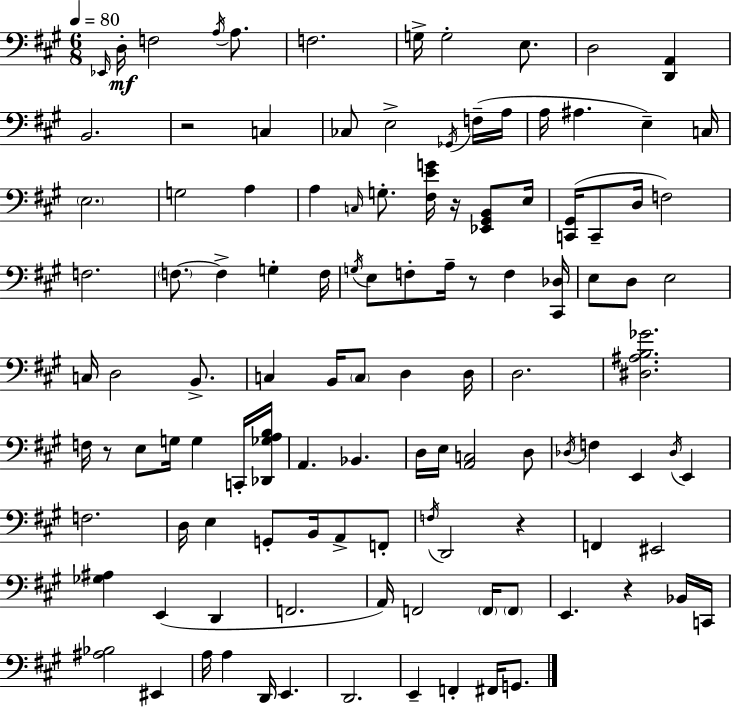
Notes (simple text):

{Eb2/s} D3/s F3/h {A3/s} A3/e. F3/h. G3/s G3/h E3/e. D3/h [D2,A2]/q B2/h. R/h C3/q Cb3/e E3/h {Gb2/s} F3/s A3/s A3/s A#3/q. E3/q C3/s E3/h. G3/h A3/q A3/q {C3/s} G3/e. [F#3,E4,G4]/s R/s [Eb2,G#2,B2]/e E3/s [C2,G#2]/s C2/e D3/s F3/h F3/h. F3/e. F3/q G3/q F3/s {G3/s} E3/e F3/e A3/s R/e F3/q [C#2,Db3]/s E3/e D3/e E3/h C3/s D3/h B2/e. C3/q B2/s C3/e D3/q D3/s D3/h. [D#3,A#3,B3,Gb4]/h. F3/s R/e E3/e G3/s G3/q C2/s [Db2,Gb3,A3,B3]/s A2/q. Bb2/q. D3/s E3/s [A2,C3]/h D3/e {Db3/s} F3/q E2/q {Db3/s} E2/q F3/h. D3/s E3/q G2/e B2/s A2/e F2/e {F3/s} D2/h R/q F2/q E#2/h [Gb3,A#3]/q E2/q D2/q F2/h. A2/s F2/h F2/s F2/e E2/q. R/q Bb2/s C2/s [A#3,Bb3]/h E#2/q A3/s A3/q D2/s E2/q. D2/h. E2/q F2/q F#2/s G2/e.